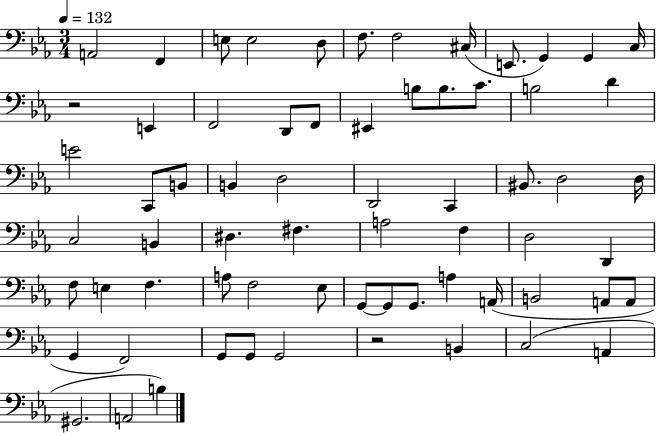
X:1
T:
M:3/4
L:1/8
Q:1/4=132
K:Eb clef=bass
=A,,4 F,,2 | =E, =E,4 D, | F,3/2 F,4 (^C,/2 | =E,,3/2 G,,2) G,,2 C,/2 |
z4 =E,,2 | F,,4 D,, F,, | ^E,,2 =B, =B,3/2 C3/2 | =B,4 D2 |
=E4 C,, =B,, | =B,,2 D,4 | D,,4 C,,2 | ^B,,3/2 D,4 D,/2 |
C,4 =B,,2 | ^D,3 ^F,3 | =A,4 F,2 | D,4 D,,2 |
F, =E,2 F,3 | =A, F,4 E, | G,,- G,, G,,3/2 =A,2 (=A,,/2 | =B,,4 =A,, =A,, |
G,,2 F,,4) | G,, G,, G,,4 | z4 =B,,2 | (C,4 =A,,2 |
^G,,6 | =A,,4 =B,2) |]